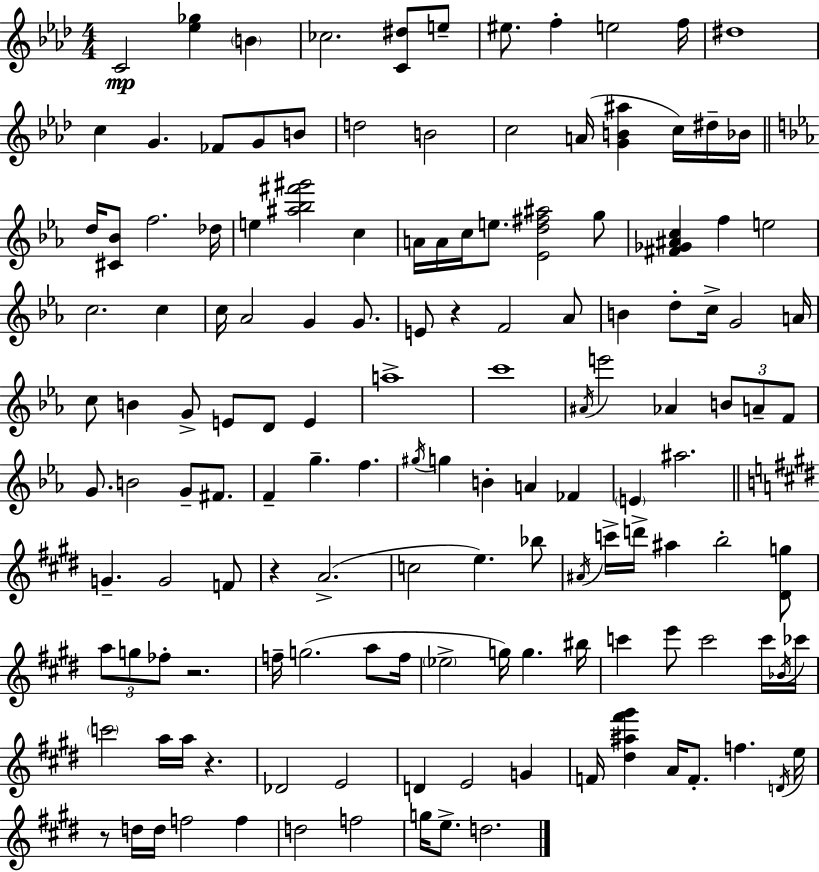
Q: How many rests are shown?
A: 5